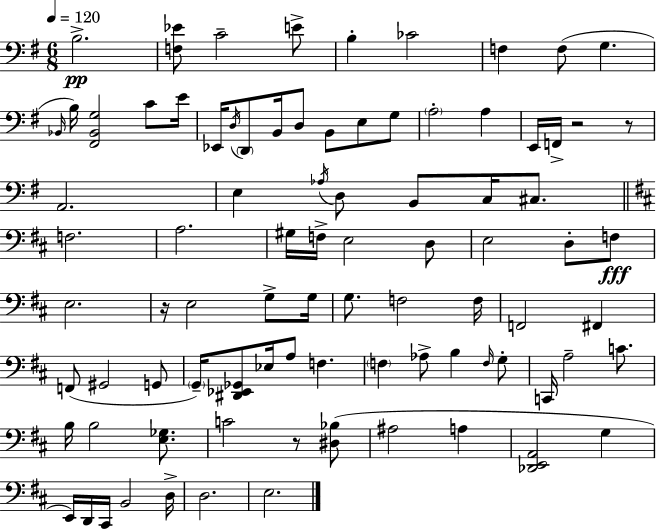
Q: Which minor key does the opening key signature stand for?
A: E minor